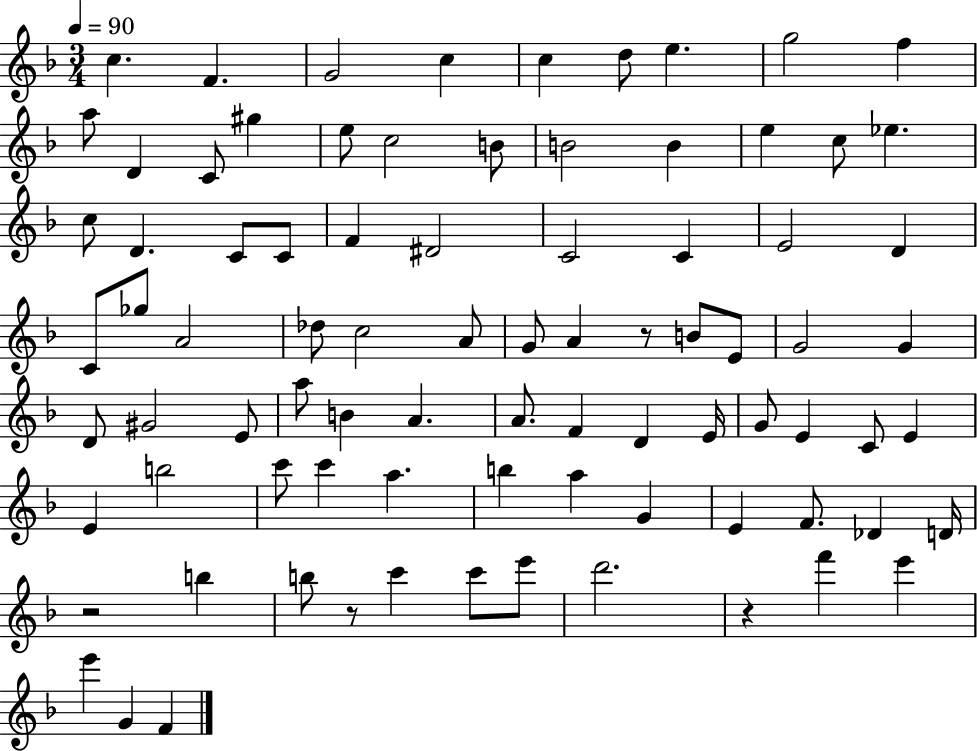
{
  \clef treble
  \numericTimeSignature
  \time 3/4
  \key f \major
  \tempo 4 = 90
  c''4. f'4. | g'2 c''4 | c''4 d''8 e''4. | g''2 f''4 | \break a''8 d'4 c'8 gis''4 | e''8 c''2 b'8 | b'2 b'4 | e''4 c''8 ees''4. | \break c''8 d'4. c'8 c'8 | f'4 dis'2 | c'2 c'4 | e'2 d'4 | \break c'8 ges''8 a'2 | des''8 c''2 a'8 | g'8 a'4 r8 b'8 e'8 | g'2 g'4 | \break d'8 gis'2 e'8 | a''8 b'4 a'4. | a'8. f'4 d'4 e'16 | g'8 e'4 c'8 e'4 | \break e'4 b''2 | c'''8 c'''4 a''4. | b''4 a''4 g'4 | e'4 f'8. des'4 d'16 | \break r2 b''4 | b''8 r8 c'''4 c'''8 e'''8 | d'''2. | r4 f'''4 e'''4 | \break e'''4 g'4 f'4 | \bar "|."
}